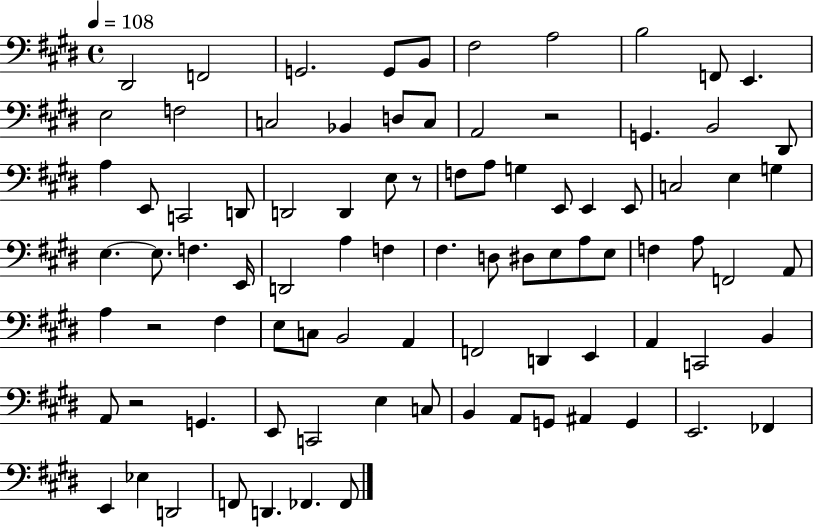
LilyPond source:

{
  \clef bass
  \time 4/4
  \defaultTimeSignature
  \key e \major
  \tempo 4 = 108
  dis,2 f,2 | g,2. g,8 b,8 | fis2 a2 | b2 f,8 e,4. | \break e2 f2 | c2 bes,4 d8 c8 | a,2 r2 | g,4. b,2 dis,8 | \break a4 e,8 c,2 d,8 | d,2 d,4 e8 r8 | f8 a8 g4 e,8 e,4 e,8 | c2 e4 g4 | \break e4.~ e8. f4. e,16 | d,2 a4 f4 | fis4. d8 dis8 e8 a8 e8 | f4 a8 f,2 a,8 | \break a4 r2 fis4 | e8 c8 b,2 a,4 | f,2 d,4 e,4 | a,4 c,2 b,4 | \break a,8 r2 g,4. | e,8 c,2 e4 c8 | b,4 a,8 g,8 ais,4 g,4 | e,2. fes,4 | \break e,4 ees4 d,2 | f,8 d,4. fes,4. fes,8 | \bar "|."
}